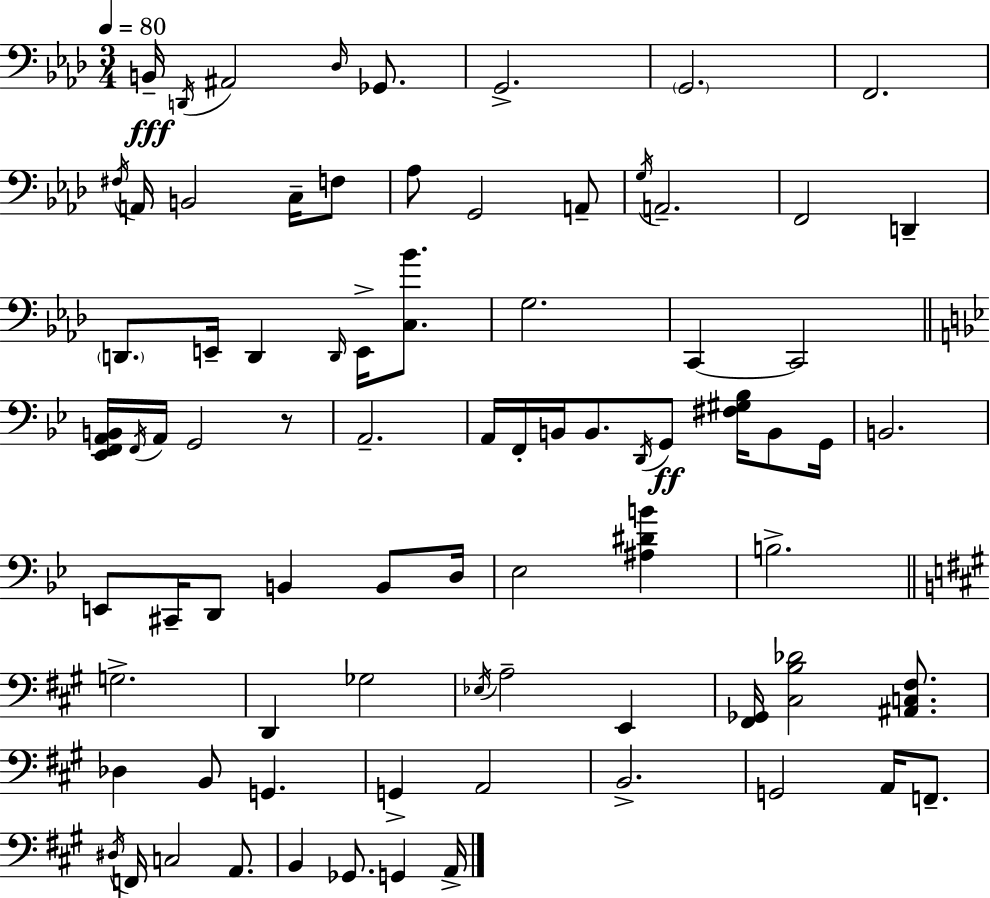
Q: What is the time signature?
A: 3/4